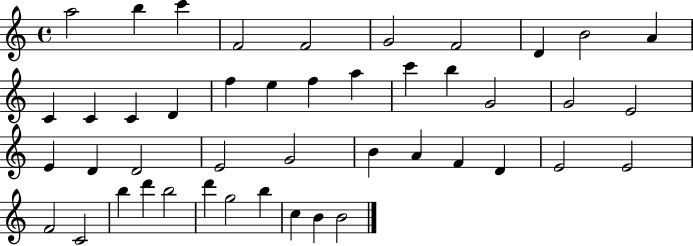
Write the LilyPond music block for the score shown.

{
  \clef treble
  \time 4/4
  \defaultTimeSignature
  \key c \major
  a''2 b''4 c'''4 | f'2 f'2 | g'2 f'2 | d'4 b'2 a'4 | \break c'4 c'4 c'4 d'4 | f''4 e''4 f''4 a''4 | c'''4 b''4 g'2 | g'2 e'2 | \break e'4 d'4 d'2 | e'2 g'2 | b'4 a'4 f'4 d'4 | e'2 e'2 | \break f'2 c'2 | b''4 d'''4 b''2 | d'''4 g''2 b''4 | c''4 b'4 b'2 | \break \bar "|."
}